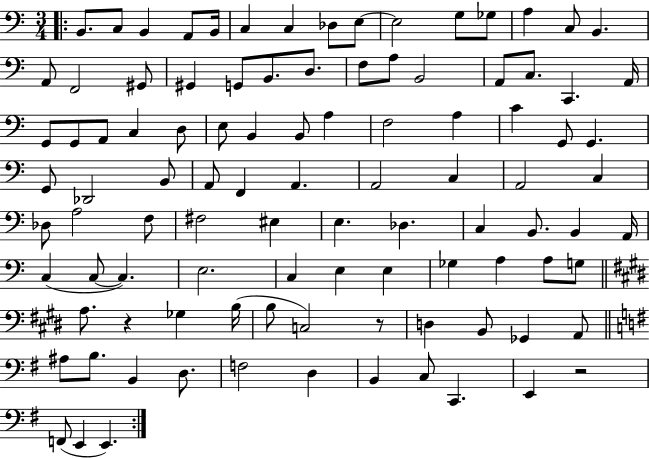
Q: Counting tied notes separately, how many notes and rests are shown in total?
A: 100